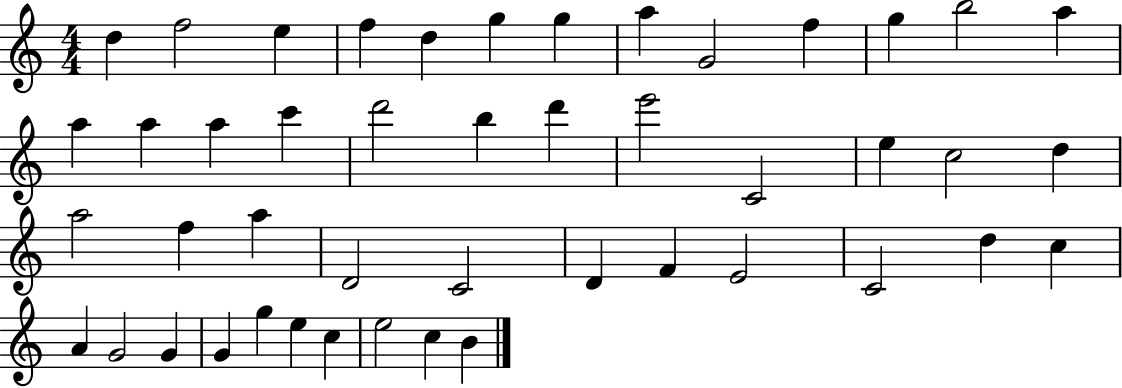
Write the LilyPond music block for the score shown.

{
  \clef treble
  \numericTimeSignature
  \time 4/4
  \key c \major
  d''4 f''2 e''4 | f''4 d''4 g''4 g''4 | a''4 g'2 f''4 | g''4 b''2 a''4 | \break a''4 a''4 a''4 c'''4 | d'''2 b''4 d'''4 | e'''2 c'2 | e''4 c''2 d''4 | \break a''2 f''4 a''4 | d'2 c'2 | d'4 f'4 e'2 | c'2 d''4 c''4 | \break a'4 g'2 g'4 | g'4 g''4 e''4 c''4 | e''2 c''4 b'4 | \bar "|."
}